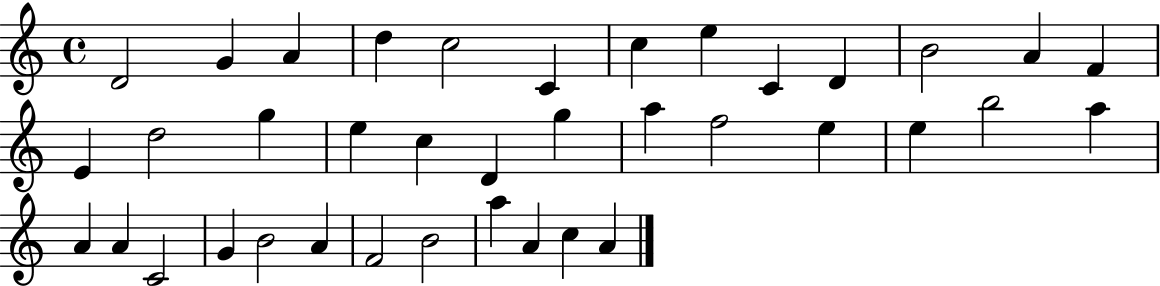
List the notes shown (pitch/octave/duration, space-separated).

D4/h G4/q A4/q D5/q C5/h C4/q C5/q E5/q C4/q D4/q B4/h A4/q F4/q E4/q D5/h G5/q E5/q C5/q D4/q G5/q A5/q F5/h E5/q E5/q B5/h A5/q A4/q A4/q C4/h G4/q B4/h A4/q F4/h B4/h A5/q A4/q C5/q A4/q